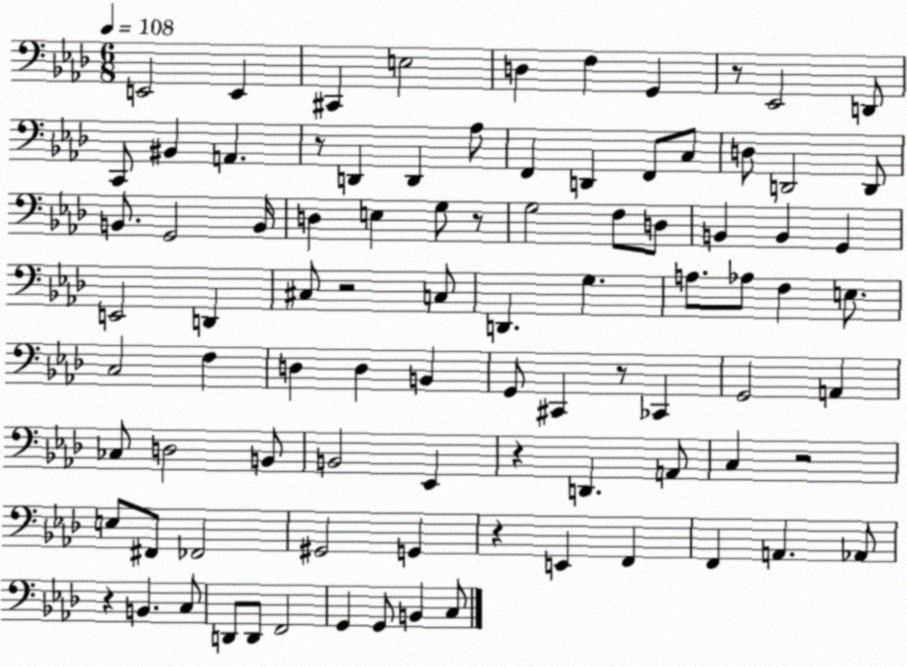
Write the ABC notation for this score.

X:1
T:
M:6/8
L:1/8
Q:1/4=108
K:Ab clef=bass
=E,,4 =E,,2 | ^C,,2 =E,4 | =D,2 F,2 G,,2 | z E,,4 =D,, |
C,, ^B,,2 =A,,3 | z =D,,2 =D,,2 A, | F,,2 =D,,2 F,, C, | =D, =D,,4 =D,, |
=B,,3/2 G,,4 =B,,/2 | =D,2 =E,2 G, z | G,4 F, =D, | =B,,2 =B,,2 G,,2 |
=E,,4 =D,,2 | ^C, z4 =C, | =D,,3 G,3 | =A,3/2 _A, F,2 =E,3/2 |
C,4 F,2 | =D,2 =D,2 =B,,2 | G,, ^C,,2 z _C,,2 | G,,4 =A,,2 |
_C, =D,4 =B,, | =B,,4 E,,2 | z2 =D,,3 =A,, | C,2 z4 |
=E, ^F,, _F,,4 | ^G,,4 =G,,2 | z2 =E,,2 F,,2 | F,,2 =A,,3 _A,, |
z2 =B,,3 C, | =D,, =D,, F,,4 | G,,2 G,, =B,,2 C, |]